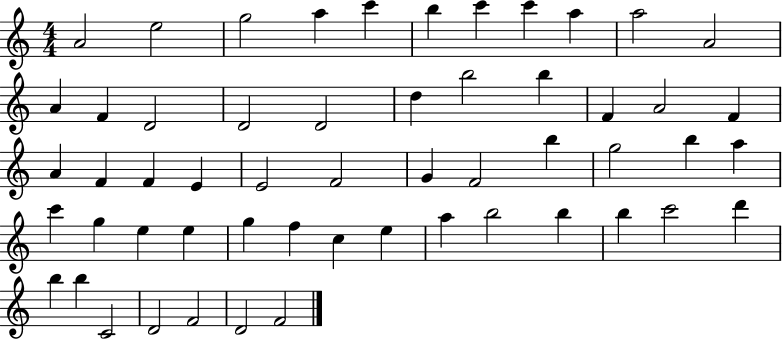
{
  \clef treble
  \numericTimeSignature
  \time 4/4
  \key c \major
  a'2 e''2 | g''2 a''4 c'''4 | b''4 c'''4 c'''4 a''4 | a''2 a'2 | \break a'4 f'4 d'2 | d'2 d'2 | d''4 b''2 b''4 | f'4 a'2 f'4 | \break a'4 f'4 f'4 e'4 | e'2 f'2 | g'4 f'2 b''4 | g''2 b''4 a''4 | \break c'''4 g''4 e''4 e''4 | g''4 f''4 c''4 e''4 | a''4 b''2 b''4 | b''4 c'''2 d'''4 | \break b''4 b''4 c'2 | d'2 f'2 | d'2 f'2 | \bar "|."
}